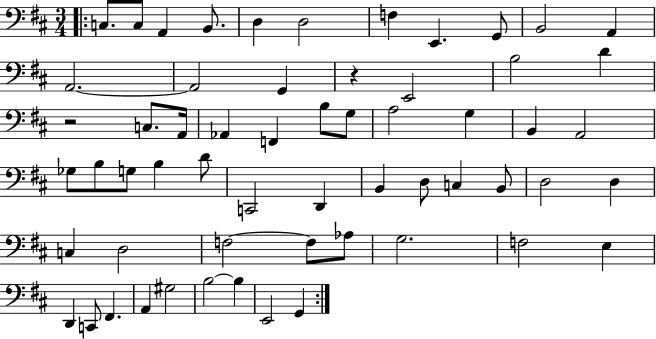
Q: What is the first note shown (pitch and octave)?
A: C3